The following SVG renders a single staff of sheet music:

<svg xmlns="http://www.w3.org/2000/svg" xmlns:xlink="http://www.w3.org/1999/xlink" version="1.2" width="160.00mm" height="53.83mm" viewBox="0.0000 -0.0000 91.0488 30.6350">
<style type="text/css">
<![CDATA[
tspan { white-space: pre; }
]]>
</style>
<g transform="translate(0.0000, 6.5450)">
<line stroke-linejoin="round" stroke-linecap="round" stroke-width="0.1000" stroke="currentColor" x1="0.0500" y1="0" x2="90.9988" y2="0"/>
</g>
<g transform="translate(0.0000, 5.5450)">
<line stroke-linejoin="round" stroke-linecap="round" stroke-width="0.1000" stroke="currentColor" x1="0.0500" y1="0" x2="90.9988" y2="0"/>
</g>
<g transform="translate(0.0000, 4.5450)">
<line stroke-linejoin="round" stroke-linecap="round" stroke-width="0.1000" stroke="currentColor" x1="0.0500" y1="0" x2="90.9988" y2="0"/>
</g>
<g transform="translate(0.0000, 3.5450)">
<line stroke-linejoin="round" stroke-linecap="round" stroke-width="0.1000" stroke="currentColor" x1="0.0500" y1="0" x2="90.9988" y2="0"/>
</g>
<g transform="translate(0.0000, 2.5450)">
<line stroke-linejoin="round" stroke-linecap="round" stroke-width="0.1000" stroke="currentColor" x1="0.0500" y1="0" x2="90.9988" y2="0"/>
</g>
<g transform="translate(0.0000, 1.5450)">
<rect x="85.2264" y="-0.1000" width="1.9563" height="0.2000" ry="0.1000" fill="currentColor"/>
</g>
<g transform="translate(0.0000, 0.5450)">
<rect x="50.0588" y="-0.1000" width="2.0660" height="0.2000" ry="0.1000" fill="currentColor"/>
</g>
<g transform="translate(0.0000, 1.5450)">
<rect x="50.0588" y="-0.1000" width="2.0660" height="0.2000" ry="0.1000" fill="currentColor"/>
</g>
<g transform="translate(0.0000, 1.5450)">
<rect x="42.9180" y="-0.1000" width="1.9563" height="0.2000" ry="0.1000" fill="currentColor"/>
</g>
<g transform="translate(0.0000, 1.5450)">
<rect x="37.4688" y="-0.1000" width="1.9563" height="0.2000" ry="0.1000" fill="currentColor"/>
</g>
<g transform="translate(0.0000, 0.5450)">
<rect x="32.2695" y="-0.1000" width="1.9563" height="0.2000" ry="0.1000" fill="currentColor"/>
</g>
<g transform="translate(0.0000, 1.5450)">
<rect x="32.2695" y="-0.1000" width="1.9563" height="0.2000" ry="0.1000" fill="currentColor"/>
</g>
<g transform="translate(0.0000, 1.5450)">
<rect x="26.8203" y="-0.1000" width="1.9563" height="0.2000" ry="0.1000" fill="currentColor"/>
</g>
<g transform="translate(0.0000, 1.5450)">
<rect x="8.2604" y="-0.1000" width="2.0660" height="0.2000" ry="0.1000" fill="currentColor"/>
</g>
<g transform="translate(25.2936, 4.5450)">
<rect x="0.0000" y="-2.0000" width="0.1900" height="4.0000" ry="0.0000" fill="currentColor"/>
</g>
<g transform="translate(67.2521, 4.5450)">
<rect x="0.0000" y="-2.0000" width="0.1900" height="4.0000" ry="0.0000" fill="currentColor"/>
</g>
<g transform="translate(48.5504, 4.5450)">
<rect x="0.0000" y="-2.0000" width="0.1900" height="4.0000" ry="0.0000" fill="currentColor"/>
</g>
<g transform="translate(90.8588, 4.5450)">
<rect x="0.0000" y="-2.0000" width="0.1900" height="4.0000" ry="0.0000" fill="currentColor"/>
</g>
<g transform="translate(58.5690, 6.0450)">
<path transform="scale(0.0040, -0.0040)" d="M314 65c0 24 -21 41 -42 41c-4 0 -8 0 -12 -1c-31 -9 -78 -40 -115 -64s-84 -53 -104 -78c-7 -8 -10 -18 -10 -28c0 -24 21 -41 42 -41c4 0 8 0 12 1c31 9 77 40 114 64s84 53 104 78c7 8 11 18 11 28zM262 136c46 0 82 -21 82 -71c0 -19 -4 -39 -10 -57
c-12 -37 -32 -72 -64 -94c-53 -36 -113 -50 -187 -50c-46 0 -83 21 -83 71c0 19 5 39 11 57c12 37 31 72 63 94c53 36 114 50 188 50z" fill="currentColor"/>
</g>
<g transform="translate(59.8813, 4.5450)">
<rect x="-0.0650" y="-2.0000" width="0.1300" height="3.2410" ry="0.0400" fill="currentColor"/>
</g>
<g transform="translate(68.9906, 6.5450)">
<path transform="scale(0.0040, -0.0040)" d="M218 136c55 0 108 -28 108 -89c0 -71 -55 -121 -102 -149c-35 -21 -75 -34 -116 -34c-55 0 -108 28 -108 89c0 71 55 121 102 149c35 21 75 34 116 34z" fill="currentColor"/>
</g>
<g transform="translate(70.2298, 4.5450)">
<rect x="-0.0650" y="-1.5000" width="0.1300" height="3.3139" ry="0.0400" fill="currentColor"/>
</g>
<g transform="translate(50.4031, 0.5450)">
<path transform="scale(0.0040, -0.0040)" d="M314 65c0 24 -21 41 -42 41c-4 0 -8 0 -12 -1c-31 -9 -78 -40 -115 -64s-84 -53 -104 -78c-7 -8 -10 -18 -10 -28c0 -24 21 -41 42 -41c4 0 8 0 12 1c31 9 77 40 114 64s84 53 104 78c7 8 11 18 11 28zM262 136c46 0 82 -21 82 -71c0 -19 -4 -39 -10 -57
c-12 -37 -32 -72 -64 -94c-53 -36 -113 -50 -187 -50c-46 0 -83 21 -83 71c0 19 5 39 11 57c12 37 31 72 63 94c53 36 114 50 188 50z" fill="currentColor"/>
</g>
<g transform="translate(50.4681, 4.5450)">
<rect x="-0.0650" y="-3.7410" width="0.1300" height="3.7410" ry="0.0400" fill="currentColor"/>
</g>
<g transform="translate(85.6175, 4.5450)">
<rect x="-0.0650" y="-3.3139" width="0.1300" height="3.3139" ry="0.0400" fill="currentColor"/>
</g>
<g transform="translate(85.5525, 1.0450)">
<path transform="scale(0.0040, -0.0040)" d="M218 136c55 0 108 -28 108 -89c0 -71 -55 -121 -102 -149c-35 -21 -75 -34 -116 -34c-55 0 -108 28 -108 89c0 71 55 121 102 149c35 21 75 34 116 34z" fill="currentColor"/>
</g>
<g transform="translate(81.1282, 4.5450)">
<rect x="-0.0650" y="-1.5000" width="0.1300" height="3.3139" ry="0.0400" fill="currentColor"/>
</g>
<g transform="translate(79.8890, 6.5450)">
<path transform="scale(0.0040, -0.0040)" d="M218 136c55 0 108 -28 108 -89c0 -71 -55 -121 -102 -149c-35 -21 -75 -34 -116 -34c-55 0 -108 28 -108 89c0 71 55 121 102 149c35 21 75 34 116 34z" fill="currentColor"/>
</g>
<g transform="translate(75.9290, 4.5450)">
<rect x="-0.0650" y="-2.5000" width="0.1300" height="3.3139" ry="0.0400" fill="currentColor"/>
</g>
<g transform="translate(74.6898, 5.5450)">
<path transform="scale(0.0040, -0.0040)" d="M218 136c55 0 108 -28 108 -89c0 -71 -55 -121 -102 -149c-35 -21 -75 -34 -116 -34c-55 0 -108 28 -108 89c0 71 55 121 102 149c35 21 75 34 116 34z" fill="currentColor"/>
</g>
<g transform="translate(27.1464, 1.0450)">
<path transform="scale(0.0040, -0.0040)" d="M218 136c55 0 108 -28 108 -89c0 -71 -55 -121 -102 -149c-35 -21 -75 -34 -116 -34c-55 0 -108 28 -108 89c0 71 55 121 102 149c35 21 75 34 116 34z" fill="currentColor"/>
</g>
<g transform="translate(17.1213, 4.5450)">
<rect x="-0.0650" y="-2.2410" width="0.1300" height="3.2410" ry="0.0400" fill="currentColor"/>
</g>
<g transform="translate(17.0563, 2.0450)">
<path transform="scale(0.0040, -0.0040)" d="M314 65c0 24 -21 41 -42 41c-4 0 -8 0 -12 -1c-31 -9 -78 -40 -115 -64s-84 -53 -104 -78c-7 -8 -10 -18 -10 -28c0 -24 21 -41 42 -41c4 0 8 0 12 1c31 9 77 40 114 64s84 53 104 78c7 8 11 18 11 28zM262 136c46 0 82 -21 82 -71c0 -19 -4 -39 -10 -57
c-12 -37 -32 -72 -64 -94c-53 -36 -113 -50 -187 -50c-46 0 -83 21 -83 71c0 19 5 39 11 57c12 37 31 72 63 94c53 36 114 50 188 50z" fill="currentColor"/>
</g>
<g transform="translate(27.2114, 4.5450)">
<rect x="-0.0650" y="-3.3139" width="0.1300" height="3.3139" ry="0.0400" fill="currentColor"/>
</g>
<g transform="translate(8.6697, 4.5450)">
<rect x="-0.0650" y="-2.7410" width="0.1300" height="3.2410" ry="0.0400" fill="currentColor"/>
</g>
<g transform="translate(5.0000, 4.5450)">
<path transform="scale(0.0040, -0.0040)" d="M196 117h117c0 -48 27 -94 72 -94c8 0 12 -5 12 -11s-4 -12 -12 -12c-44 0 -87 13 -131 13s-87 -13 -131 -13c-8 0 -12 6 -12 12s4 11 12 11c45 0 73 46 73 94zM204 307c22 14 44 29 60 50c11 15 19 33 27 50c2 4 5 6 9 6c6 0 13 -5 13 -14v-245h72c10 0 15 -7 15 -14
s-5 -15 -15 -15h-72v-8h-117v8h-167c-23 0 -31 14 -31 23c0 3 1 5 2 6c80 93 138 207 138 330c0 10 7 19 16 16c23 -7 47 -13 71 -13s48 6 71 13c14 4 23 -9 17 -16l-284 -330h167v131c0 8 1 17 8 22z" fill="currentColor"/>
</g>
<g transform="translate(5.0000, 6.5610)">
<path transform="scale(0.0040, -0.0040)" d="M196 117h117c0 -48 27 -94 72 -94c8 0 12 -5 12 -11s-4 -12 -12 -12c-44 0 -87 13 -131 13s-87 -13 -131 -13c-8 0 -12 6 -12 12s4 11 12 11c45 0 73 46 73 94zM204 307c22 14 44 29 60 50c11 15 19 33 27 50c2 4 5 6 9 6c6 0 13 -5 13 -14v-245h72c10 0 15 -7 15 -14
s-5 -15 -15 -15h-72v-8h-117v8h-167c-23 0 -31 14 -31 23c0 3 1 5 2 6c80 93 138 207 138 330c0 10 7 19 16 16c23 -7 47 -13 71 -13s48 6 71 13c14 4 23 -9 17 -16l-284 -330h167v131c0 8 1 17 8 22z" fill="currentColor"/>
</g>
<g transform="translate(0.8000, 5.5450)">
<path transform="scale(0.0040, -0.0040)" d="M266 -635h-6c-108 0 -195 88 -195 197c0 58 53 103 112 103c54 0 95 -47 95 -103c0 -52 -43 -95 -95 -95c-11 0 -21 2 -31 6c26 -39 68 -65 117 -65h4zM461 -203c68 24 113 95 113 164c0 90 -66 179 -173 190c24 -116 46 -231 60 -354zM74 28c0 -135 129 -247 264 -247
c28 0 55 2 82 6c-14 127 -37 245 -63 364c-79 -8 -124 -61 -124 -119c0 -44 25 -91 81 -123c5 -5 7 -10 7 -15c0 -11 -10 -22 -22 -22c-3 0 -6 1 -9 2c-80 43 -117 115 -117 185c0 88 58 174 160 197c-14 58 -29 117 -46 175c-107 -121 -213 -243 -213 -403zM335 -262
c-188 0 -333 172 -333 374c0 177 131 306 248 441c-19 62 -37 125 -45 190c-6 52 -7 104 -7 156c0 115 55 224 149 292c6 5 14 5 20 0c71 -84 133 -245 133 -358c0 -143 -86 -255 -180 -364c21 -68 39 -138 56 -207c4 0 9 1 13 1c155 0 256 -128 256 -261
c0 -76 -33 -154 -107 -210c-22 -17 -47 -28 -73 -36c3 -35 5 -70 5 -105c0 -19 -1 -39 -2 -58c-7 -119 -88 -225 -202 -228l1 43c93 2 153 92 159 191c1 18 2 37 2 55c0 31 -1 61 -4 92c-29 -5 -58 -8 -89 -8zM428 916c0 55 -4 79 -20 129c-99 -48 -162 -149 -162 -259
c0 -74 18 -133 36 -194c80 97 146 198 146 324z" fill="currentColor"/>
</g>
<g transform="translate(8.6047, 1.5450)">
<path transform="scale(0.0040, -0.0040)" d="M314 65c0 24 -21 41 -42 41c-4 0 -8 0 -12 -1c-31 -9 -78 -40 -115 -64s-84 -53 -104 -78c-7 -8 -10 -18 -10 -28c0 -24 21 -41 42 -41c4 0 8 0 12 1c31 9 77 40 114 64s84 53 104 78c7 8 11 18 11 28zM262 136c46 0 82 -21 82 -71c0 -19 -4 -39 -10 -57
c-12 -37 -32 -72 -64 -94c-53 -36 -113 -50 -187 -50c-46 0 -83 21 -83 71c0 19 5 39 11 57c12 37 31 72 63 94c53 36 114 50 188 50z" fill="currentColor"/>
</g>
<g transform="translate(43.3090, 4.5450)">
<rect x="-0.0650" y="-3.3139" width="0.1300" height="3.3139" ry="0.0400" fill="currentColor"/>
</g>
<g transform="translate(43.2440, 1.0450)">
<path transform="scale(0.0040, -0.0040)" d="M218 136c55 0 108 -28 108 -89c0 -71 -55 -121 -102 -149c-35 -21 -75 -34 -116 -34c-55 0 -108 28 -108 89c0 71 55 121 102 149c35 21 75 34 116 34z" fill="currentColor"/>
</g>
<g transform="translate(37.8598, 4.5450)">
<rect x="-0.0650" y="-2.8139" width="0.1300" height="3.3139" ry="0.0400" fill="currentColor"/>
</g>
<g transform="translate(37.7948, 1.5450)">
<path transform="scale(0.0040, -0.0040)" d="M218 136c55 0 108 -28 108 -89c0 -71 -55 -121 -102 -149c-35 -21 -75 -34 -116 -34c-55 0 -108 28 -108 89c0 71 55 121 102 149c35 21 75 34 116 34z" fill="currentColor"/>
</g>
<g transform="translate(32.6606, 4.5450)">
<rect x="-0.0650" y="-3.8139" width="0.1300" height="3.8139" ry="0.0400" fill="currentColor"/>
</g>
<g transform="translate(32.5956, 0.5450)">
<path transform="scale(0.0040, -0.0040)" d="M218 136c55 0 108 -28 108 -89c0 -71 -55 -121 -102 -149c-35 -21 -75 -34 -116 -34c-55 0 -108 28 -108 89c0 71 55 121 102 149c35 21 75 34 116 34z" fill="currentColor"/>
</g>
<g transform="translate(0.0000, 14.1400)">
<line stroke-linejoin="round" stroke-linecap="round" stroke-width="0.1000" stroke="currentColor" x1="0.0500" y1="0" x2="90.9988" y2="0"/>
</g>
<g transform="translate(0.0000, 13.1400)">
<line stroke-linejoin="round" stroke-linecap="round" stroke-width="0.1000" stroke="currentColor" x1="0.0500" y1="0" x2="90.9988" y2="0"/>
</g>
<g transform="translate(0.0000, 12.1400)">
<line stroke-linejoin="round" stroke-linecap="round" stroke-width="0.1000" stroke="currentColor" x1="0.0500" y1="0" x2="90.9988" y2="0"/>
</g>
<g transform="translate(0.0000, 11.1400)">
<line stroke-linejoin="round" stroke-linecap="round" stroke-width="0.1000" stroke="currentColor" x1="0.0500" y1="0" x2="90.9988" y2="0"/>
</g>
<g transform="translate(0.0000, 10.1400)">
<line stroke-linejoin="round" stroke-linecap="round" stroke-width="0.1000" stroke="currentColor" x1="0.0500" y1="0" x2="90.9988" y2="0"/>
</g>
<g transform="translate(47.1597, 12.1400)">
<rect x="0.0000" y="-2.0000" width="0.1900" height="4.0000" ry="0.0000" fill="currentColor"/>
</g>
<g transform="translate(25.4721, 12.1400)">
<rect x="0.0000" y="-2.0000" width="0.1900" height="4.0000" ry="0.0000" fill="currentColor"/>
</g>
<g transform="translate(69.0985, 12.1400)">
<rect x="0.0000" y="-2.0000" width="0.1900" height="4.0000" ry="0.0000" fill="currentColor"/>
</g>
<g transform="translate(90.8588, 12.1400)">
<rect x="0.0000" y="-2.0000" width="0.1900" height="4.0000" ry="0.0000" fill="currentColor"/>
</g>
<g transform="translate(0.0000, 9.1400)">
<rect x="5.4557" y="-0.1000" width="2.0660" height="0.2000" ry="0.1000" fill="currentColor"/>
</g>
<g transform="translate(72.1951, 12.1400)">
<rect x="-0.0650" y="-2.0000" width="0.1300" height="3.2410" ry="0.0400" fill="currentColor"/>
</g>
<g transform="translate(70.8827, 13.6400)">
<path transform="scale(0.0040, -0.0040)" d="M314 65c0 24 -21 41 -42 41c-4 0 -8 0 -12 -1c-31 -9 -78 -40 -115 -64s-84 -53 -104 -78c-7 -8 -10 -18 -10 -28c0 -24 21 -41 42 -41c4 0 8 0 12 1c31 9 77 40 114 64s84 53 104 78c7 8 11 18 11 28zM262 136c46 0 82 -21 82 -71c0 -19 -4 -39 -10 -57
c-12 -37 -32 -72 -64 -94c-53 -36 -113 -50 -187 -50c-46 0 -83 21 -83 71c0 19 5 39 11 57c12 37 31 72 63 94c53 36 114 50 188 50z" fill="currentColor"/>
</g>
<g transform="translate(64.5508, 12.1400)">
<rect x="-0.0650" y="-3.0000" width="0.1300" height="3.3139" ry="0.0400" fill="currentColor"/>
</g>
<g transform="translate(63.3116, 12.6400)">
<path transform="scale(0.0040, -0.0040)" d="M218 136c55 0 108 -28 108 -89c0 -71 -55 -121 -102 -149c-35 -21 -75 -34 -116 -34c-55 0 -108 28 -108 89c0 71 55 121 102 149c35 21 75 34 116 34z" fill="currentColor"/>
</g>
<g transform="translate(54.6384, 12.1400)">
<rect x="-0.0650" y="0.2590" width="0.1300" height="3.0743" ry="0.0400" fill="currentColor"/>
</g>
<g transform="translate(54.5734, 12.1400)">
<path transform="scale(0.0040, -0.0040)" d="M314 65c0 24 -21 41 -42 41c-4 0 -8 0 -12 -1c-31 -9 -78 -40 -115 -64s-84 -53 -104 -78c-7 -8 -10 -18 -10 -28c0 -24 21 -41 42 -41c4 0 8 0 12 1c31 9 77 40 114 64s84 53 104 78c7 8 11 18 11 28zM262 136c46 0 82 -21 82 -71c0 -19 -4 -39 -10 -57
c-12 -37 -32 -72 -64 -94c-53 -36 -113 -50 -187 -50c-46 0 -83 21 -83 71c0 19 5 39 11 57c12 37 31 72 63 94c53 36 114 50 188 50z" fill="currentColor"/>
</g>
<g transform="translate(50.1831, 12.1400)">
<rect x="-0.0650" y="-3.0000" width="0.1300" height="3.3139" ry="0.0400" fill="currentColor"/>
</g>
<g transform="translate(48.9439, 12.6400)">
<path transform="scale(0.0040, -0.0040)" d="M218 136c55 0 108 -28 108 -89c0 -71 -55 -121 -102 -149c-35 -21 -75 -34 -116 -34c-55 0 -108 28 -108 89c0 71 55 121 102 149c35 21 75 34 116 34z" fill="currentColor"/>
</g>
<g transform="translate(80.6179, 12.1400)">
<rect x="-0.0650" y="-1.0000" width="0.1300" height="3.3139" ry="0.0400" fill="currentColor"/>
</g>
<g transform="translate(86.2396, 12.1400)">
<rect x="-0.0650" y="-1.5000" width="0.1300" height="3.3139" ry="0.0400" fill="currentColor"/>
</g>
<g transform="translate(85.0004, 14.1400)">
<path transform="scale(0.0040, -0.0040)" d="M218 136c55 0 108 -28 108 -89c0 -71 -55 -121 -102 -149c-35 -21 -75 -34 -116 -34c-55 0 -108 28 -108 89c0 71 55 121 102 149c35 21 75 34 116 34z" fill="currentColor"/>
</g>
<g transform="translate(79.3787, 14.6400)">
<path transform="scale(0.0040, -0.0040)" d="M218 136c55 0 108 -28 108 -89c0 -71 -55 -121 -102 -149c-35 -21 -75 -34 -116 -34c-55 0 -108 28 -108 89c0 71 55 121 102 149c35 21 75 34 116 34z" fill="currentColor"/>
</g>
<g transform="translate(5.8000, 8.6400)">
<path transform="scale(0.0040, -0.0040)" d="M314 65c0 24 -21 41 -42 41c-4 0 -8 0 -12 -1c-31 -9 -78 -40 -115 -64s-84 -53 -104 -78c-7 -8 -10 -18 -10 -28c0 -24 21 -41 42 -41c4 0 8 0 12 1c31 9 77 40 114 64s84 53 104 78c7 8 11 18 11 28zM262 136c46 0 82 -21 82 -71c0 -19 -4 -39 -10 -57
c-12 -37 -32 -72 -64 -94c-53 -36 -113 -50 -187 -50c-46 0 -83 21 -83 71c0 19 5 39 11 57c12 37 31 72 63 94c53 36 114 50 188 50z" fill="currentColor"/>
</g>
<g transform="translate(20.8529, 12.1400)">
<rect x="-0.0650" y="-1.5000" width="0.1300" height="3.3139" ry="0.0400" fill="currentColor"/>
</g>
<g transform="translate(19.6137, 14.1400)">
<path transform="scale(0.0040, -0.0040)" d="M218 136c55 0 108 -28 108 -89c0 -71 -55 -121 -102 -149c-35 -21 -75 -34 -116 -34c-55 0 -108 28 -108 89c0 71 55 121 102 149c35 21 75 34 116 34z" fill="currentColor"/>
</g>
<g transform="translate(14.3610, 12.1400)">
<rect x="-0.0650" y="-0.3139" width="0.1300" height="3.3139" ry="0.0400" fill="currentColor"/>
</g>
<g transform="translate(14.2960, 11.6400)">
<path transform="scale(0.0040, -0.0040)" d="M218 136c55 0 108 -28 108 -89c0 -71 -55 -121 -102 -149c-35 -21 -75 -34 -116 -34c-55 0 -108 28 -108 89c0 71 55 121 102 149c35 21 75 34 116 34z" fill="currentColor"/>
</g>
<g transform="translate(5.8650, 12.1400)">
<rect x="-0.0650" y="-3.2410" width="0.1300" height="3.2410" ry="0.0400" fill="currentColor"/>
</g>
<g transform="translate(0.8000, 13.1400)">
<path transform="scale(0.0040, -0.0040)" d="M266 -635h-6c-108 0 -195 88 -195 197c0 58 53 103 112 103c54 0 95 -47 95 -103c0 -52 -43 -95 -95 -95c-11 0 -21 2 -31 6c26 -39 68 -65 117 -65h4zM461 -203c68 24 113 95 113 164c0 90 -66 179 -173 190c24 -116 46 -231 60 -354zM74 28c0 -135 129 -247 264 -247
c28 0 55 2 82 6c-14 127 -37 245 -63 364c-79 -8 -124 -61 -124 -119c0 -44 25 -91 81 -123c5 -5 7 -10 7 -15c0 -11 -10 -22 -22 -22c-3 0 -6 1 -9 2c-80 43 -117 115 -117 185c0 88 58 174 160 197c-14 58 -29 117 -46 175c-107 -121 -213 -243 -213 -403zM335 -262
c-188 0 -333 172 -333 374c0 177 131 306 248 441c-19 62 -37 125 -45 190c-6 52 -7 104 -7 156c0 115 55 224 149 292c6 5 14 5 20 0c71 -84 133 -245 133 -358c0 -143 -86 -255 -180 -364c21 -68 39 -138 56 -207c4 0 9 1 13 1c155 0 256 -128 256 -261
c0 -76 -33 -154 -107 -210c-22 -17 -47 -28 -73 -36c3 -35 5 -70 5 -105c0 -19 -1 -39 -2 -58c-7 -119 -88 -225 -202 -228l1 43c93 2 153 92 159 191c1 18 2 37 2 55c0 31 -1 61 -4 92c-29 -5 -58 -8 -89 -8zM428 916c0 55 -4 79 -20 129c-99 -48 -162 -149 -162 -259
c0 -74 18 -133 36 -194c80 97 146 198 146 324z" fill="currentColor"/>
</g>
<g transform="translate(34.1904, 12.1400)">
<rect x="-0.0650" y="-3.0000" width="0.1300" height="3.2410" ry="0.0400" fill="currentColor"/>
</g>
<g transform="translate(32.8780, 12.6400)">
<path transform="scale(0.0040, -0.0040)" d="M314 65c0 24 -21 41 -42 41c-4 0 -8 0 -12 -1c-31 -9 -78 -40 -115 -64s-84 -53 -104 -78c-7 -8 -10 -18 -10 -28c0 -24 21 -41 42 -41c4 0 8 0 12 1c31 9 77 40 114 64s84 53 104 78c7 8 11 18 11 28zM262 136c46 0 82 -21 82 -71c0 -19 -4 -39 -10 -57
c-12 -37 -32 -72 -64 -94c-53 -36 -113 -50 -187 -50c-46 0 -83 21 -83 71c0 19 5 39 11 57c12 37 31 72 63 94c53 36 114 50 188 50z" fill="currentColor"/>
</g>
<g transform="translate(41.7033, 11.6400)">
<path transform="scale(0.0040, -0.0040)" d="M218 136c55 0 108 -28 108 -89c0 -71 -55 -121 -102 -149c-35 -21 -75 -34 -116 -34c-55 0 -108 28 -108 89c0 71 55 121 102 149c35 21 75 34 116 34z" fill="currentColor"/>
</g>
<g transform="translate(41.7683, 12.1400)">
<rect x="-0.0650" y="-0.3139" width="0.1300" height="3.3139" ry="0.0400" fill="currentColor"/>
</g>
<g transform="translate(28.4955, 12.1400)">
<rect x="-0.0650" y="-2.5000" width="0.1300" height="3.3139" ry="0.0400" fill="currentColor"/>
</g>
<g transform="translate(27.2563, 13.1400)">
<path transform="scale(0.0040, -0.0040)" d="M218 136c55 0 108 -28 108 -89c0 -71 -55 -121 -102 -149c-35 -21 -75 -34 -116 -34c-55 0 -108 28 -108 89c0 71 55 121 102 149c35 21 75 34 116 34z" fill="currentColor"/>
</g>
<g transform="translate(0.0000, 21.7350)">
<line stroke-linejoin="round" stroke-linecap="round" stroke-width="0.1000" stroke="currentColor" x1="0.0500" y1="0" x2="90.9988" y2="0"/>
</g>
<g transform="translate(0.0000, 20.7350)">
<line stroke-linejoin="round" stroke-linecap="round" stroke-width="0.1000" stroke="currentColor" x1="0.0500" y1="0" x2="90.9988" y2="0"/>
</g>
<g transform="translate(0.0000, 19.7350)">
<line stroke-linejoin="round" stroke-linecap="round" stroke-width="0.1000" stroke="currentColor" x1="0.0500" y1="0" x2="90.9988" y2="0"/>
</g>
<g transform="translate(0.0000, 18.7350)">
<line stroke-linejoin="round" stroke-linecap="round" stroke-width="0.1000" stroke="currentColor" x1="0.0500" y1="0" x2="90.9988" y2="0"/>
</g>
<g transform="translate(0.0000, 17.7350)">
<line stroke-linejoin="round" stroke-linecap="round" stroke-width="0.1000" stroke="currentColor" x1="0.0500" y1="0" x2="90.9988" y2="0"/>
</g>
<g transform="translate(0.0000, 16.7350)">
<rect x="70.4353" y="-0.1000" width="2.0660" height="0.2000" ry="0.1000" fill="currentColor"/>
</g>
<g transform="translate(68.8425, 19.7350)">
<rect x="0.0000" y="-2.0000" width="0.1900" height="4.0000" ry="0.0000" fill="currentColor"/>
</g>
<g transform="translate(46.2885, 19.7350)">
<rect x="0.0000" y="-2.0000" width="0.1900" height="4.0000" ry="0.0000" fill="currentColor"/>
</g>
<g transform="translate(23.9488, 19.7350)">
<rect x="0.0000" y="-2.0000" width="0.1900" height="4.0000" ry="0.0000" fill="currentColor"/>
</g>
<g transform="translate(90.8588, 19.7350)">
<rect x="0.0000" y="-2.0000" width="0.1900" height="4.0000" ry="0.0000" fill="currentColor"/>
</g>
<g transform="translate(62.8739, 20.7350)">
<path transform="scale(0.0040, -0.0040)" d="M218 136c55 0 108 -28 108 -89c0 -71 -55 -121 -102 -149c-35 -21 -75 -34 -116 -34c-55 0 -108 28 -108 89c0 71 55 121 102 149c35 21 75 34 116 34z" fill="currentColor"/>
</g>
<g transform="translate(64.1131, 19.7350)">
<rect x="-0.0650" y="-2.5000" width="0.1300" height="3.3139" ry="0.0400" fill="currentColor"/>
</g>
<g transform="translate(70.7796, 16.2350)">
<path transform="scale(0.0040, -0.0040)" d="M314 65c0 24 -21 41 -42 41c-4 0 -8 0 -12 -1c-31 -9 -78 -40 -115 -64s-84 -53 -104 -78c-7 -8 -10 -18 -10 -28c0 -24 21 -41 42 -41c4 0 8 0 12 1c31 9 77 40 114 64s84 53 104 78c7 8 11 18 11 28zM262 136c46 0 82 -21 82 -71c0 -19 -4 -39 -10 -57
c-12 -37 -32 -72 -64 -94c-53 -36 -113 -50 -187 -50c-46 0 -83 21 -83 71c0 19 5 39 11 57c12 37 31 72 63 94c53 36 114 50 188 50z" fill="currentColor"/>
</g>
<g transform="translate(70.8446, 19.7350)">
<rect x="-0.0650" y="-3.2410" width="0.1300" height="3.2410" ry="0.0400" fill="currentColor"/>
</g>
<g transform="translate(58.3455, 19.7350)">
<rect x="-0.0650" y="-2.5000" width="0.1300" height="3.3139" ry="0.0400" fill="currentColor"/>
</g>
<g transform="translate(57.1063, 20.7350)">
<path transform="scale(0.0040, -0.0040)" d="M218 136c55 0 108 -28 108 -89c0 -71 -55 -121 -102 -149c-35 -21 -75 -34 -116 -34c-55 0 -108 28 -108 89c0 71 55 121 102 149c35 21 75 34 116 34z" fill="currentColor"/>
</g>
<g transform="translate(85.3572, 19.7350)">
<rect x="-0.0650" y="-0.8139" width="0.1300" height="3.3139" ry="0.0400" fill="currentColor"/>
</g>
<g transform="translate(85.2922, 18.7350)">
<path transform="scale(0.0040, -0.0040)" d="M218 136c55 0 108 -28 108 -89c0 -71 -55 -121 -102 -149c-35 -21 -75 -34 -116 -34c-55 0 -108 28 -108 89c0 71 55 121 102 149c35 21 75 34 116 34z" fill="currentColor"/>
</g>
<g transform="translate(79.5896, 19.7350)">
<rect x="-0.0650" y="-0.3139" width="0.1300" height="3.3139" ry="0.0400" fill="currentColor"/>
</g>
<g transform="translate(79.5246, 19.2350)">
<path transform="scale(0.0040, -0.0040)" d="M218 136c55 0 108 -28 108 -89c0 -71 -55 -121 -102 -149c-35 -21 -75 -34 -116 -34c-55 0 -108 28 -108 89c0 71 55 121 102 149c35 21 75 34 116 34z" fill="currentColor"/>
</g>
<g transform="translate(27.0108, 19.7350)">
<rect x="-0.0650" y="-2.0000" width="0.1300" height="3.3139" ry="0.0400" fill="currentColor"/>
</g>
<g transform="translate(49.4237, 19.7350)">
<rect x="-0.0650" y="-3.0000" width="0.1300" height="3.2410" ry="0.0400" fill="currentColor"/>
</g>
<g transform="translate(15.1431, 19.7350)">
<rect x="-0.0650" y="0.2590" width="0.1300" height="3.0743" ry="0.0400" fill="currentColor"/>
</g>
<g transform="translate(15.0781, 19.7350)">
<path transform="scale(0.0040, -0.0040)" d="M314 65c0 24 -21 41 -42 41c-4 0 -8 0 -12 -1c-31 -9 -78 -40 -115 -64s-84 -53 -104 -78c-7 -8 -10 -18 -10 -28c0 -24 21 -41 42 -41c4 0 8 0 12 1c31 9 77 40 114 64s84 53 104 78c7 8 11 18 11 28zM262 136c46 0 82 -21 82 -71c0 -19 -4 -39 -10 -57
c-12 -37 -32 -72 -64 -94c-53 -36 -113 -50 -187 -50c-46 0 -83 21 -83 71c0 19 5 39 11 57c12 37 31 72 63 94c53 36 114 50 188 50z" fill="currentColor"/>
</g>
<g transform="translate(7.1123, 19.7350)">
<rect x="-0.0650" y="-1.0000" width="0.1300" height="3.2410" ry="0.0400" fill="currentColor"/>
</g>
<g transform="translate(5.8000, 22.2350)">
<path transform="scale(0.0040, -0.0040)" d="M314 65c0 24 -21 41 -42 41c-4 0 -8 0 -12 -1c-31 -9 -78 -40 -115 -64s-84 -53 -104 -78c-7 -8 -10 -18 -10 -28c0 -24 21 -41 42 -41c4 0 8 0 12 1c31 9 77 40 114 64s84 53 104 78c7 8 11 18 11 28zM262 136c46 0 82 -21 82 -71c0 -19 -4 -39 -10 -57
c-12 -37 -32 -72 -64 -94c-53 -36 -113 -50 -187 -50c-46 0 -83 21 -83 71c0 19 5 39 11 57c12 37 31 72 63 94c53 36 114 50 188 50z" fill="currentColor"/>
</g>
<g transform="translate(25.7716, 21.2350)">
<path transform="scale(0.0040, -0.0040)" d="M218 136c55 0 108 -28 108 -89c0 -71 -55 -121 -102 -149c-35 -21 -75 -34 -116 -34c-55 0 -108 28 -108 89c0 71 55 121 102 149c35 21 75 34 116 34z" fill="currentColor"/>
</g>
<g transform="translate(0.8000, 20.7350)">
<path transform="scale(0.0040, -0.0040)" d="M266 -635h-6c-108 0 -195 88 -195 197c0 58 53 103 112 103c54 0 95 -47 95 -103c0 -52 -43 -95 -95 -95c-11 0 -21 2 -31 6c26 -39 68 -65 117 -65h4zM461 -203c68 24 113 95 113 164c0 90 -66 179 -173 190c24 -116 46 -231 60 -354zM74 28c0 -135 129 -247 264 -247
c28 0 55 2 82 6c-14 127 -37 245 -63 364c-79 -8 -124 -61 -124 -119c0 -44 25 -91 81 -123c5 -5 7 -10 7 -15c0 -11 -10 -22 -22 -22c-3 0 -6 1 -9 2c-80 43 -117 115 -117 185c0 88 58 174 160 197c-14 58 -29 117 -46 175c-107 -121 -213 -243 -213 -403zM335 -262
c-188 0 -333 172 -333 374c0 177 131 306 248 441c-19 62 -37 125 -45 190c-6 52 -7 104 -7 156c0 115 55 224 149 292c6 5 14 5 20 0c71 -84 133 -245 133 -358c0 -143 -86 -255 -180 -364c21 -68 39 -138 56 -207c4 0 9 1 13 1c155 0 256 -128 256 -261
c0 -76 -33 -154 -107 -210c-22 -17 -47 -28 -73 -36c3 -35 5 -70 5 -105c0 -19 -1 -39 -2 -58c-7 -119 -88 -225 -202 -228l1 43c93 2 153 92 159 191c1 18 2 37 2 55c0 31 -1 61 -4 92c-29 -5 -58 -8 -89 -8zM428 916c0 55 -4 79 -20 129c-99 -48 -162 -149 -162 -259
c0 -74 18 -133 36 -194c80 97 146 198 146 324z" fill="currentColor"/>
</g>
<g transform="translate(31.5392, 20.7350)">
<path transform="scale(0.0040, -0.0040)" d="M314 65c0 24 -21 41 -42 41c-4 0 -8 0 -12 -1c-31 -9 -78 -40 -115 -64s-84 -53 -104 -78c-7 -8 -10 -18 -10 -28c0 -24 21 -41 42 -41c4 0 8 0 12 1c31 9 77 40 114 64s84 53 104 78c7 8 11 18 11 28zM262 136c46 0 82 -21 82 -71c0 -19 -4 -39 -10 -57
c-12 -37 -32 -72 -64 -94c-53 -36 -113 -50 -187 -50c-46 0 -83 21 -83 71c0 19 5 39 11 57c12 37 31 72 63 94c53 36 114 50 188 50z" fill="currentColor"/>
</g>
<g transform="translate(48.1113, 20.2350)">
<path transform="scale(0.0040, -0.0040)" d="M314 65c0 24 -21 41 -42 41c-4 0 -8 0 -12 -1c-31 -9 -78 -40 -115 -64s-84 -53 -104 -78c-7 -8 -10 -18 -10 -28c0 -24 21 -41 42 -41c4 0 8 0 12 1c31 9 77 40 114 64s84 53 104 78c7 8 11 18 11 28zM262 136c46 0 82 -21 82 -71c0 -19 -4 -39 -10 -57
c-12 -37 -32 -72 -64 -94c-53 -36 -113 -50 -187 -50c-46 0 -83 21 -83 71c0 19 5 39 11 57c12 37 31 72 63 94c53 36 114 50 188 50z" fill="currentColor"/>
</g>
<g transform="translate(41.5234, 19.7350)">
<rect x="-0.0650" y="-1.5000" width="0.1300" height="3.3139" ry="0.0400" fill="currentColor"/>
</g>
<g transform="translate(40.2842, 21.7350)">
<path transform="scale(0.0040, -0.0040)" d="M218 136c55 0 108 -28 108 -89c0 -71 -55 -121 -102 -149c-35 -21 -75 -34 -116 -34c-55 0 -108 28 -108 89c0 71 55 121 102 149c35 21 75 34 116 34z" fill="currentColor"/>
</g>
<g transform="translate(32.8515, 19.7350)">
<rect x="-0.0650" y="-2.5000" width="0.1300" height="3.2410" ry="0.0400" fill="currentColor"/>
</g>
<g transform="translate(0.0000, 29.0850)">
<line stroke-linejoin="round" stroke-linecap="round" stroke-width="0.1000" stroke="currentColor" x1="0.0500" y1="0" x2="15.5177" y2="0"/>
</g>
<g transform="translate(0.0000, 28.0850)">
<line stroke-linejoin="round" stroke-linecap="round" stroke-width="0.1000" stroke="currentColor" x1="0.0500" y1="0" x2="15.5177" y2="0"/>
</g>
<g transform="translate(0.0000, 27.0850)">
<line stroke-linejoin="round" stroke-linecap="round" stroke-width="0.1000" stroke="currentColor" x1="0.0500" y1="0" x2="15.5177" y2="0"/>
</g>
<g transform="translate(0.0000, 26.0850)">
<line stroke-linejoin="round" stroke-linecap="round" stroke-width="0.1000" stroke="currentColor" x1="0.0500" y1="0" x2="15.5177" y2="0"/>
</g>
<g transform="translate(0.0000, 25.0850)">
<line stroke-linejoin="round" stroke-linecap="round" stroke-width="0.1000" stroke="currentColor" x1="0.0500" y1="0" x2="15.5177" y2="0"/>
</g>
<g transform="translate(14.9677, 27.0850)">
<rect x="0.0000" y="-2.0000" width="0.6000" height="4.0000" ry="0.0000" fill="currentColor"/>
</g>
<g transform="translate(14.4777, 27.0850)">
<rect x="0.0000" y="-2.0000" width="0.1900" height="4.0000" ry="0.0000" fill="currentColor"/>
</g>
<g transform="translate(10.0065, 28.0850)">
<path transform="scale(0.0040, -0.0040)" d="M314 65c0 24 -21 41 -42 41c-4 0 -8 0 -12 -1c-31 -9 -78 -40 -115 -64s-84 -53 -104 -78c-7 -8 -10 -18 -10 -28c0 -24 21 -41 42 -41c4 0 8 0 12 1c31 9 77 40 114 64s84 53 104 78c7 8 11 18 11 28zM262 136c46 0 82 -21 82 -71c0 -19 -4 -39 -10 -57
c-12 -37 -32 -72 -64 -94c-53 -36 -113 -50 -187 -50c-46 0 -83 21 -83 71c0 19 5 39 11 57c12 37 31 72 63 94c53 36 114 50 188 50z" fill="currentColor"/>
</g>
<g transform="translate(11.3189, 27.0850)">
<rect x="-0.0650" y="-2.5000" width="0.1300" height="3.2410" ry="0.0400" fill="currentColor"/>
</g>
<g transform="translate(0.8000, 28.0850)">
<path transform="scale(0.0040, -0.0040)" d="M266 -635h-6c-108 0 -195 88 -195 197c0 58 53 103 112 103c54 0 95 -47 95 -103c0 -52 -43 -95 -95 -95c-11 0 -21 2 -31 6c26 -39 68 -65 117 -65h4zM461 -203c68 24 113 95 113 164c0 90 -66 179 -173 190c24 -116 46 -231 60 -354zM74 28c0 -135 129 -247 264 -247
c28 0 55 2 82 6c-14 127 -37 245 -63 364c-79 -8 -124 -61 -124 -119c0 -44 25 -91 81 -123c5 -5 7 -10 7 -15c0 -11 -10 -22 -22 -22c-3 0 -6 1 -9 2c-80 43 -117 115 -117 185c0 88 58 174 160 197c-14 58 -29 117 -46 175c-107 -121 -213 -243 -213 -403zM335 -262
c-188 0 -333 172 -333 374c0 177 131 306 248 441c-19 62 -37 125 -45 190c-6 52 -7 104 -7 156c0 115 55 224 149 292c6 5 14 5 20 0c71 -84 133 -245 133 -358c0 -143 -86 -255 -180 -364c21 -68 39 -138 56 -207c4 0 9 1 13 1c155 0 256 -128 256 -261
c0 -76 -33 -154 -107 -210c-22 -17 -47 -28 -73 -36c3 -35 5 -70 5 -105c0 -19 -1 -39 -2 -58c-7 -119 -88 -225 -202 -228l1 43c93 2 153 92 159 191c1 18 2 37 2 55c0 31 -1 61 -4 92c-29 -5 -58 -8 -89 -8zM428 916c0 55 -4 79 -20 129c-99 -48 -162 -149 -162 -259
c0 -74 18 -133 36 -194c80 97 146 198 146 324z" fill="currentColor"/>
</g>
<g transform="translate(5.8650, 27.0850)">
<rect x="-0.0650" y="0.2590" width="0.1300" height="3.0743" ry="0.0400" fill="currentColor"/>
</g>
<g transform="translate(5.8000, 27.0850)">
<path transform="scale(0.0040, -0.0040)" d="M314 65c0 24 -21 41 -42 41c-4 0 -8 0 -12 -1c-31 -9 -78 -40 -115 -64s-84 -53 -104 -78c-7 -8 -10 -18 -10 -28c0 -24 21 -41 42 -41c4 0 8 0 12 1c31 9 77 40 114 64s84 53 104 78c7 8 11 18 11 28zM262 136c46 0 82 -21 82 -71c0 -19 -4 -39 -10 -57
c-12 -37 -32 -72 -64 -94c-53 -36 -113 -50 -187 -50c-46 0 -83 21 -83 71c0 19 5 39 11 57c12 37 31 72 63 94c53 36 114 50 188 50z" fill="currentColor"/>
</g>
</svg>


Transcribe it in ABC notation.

X:1
T:
M:4/4
L:1/8
K:C
a4 g4 | b2 c'2 a2 b2 | c'4 F4 | E2 G2 E2 b2 |
b4 c2 E2 | G2 A4 c2 | A2 B4 A2 | F4 D2 E2 |
D4 B4 | F2 G4 E2 | A4 G2 G2 | b4 c2 d2 |
B4 G4 |]